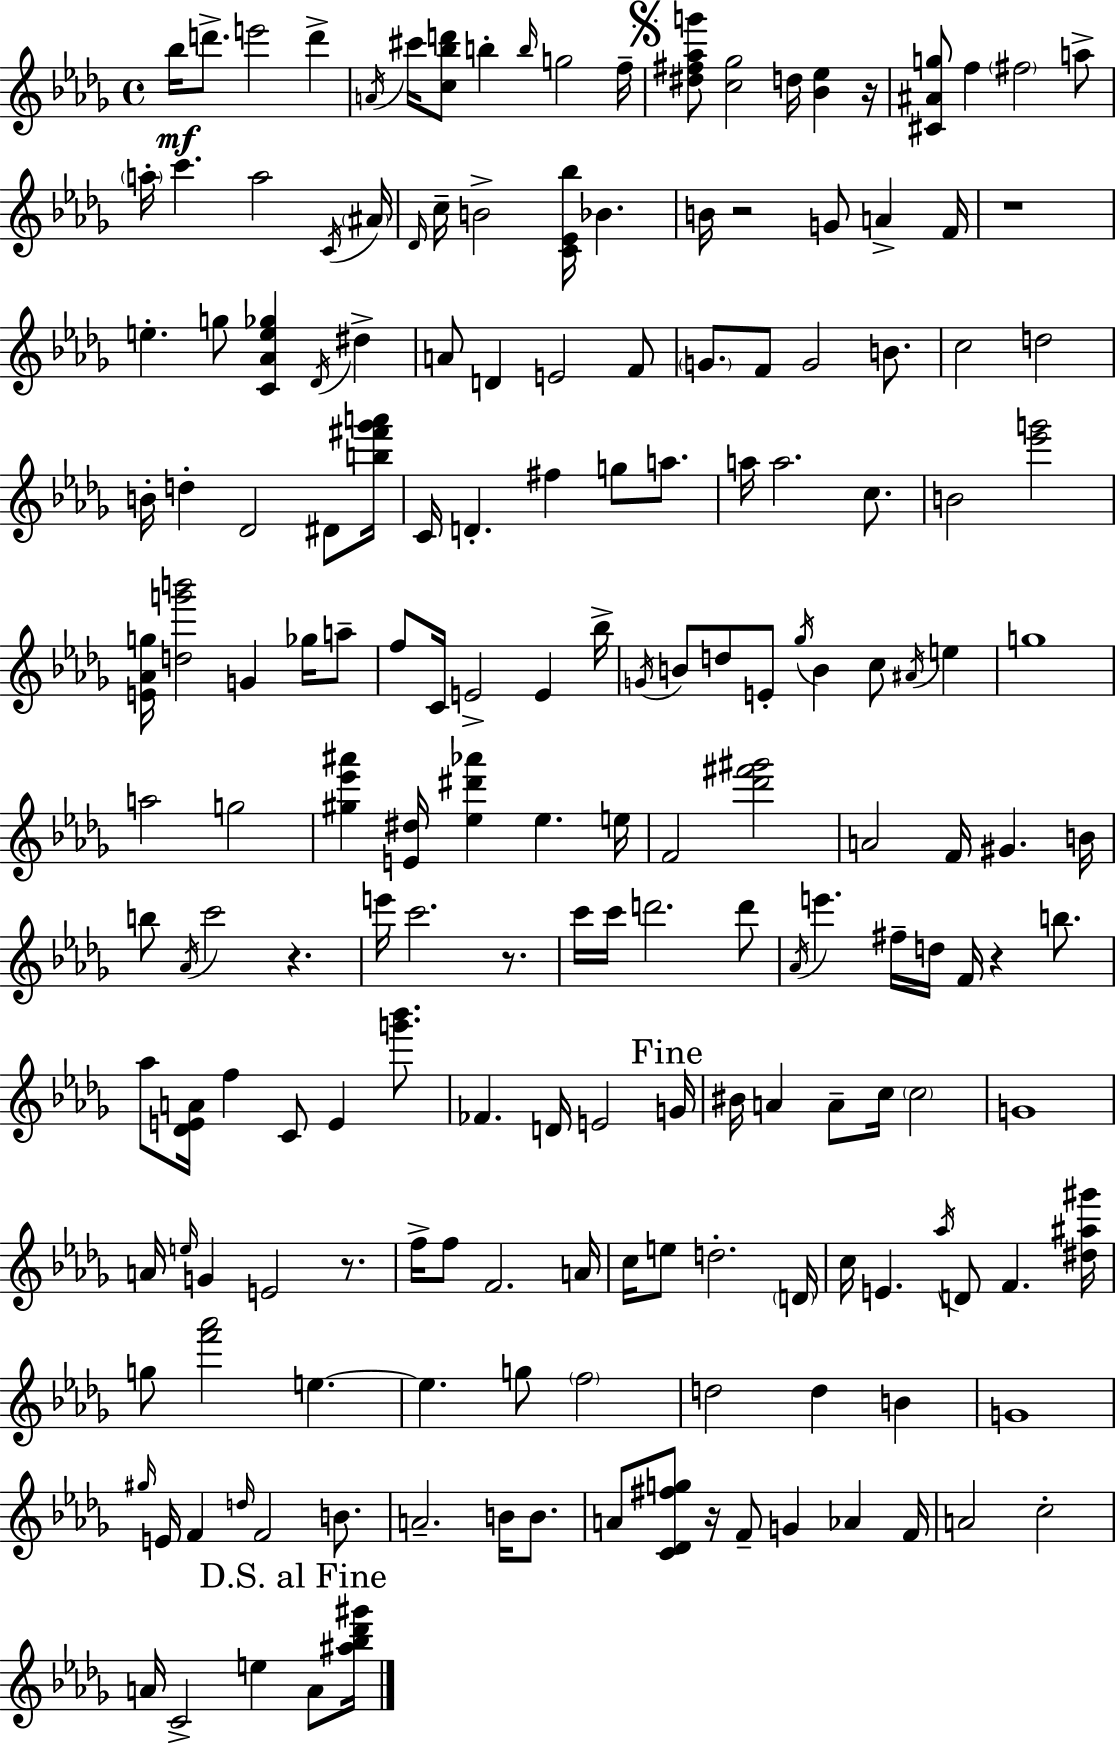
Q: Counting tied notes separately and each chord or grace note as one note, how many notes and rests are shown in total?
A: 185